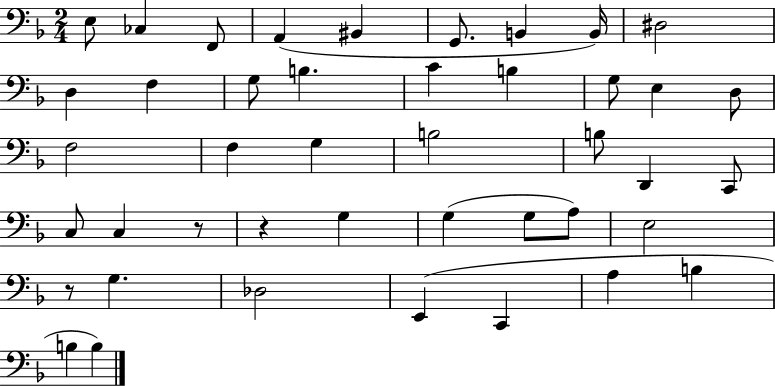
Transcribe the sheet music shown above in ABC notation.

X:1
T:
M:2/4
L:1/8
K:F clef=bass
E, _C,2 F,, | (A,,2 ^B,,2 | G,,3/2 =B,,2 =B,,/2) | ^D,4 |
D,2 F,2 | G, =B,3 | C2 =B,2 | G, E,2 D, |
F,4 | F,2 G,2 | =B,4 | =B, D,,2 C,, |
C, C,2 z | z2 G,2 | (G,2 G, A,) | E,4 |
z G,3 | _D,4 | (E,,2 C,,2 | A,2 =B,2 |
=B,2 =B,2) |]